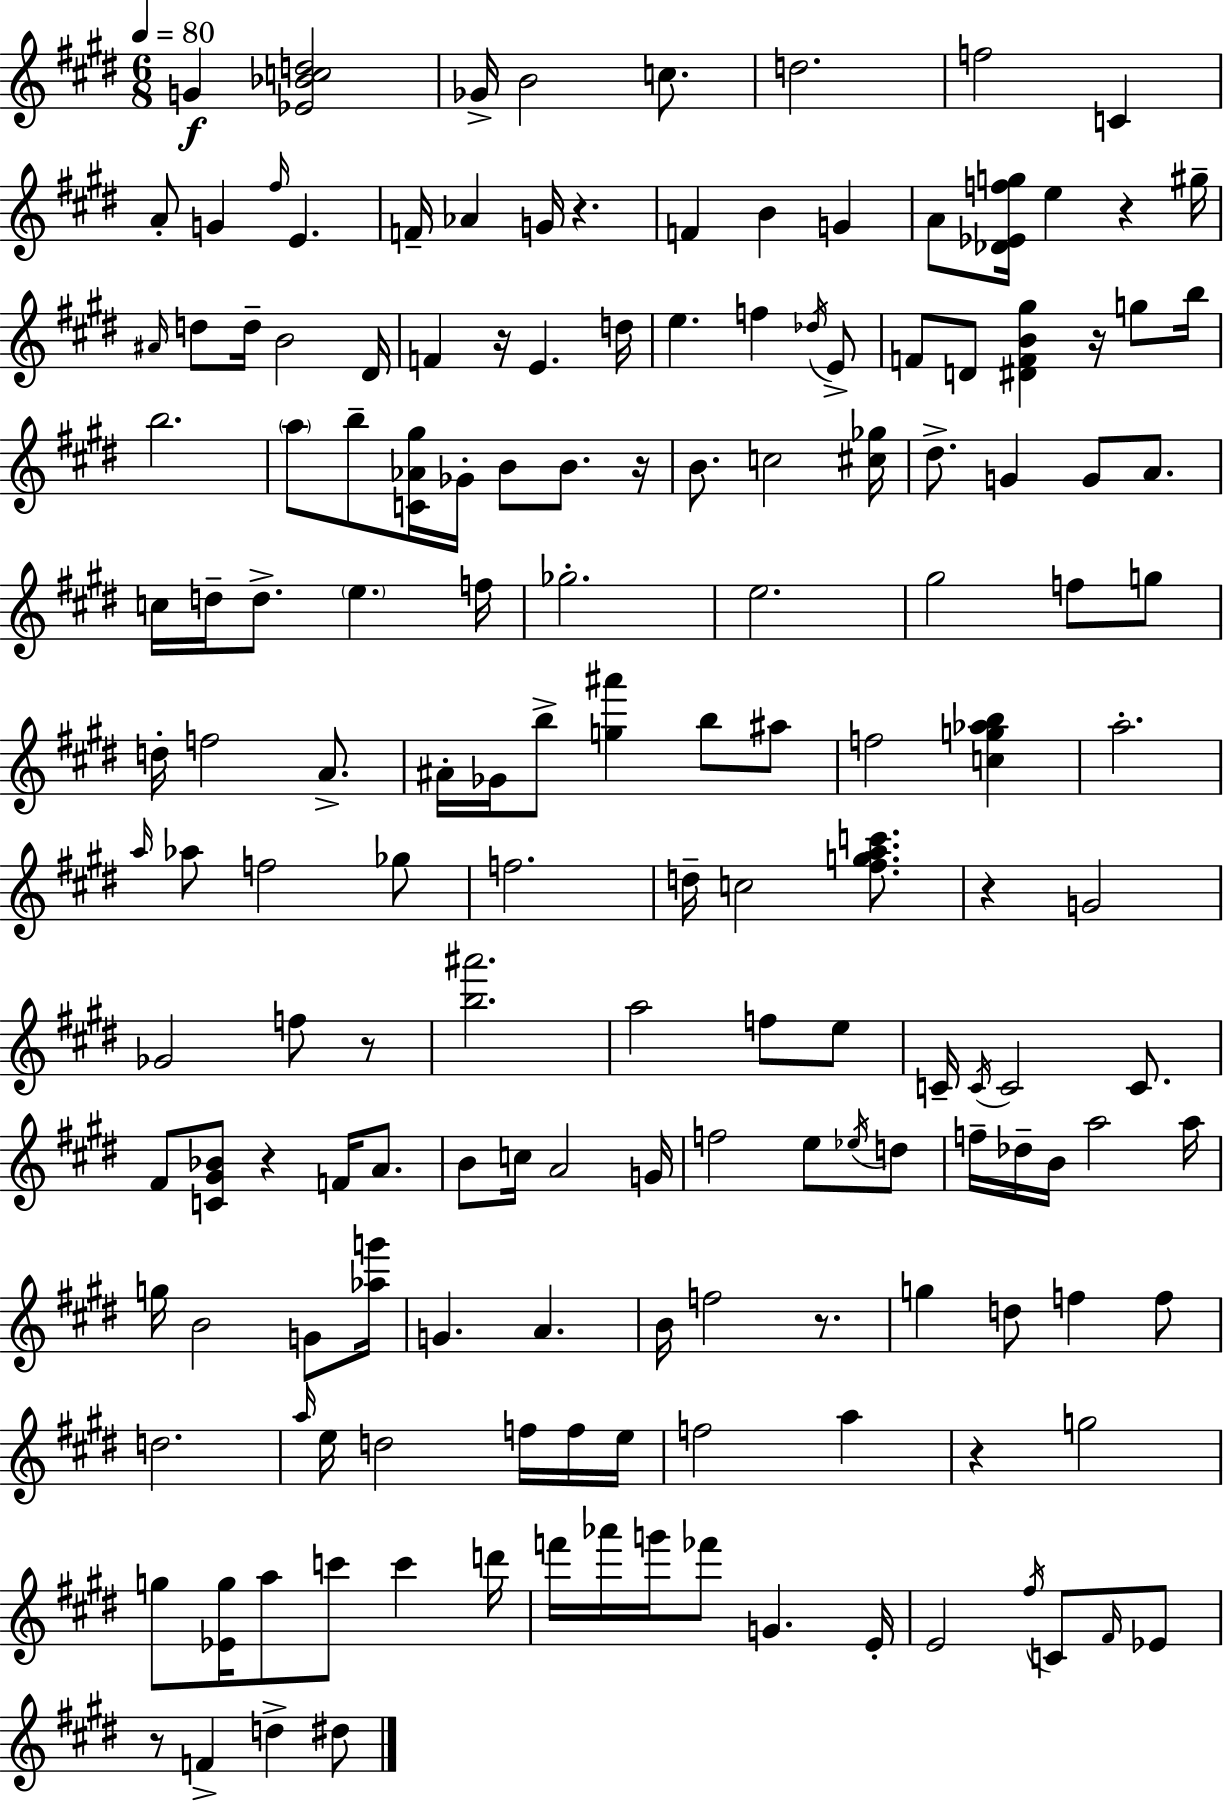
{
  \clef treble
  \numericTimeSignature
  \time 6/8
  \key e \major
  \tempo 4 = 80
  g'4\f <ees' bes' c'' d''>2 | ges'16-> b'2 c''8. | d''2. | f''2 c'4 | \break a'8-. g'4 \grace { fis''16 } e'4. | f'16-- aes'4 g'16 r4. | f'4 b'4 g'4 | a'8 <des' ees' f'' g''>16 e''4 r4 gis''16-- | \break \grace { ais'16 } d''8 d''16-- b'2 dis'16 | f'4 r16 e'4. d''16 | e''4. f''4 \acciaccatura { des''16 } e'8-> | f'8 d'8 <dis' f' b' gis''>4 r16 g''8 b''16 | \break b''2. | \parenthesize a''8 b''8-- <c' aes' gis''>16 ges'16-. b'8 b'8. r16 | b'8. c''2 <cis'' ges''>16 | dis''8.-> g'4 g'8 a'8. | \break c''16 d''16-- d''8.-> \parenthesize e''4. f''16 | ges''2.-. | e''2. | gis''2 f''8 g''8 | \break d''16-. f''2 a'8.-> | ais'16-. ges'16 b''8-> <g'' ais'''>4 b''8 ais''8 | f''2 <c'' g'' aes'' b''>4 | a''2.-. | \break \grace { a''16 } aes''8 f''2 ges''8 | f''2. | d''16-- c''2 <fis'' g'' a'' c'''>8. | r4 g'2 | \break ges'2 f''8 r8 | <b'' ais'''>2. | a''2 f''8 e''8 | c'16-- \acciaccatura { c'16 } c'2 c'8. | \break fis'8 <c' gis' bes'>8 r4 f'16 a'8. | b'8 c''16 a'2 g'16 | f''2 e''8 \acciaccatura { ees''16 } d''8 | f''16-- des''16-- b'16 a''2 a''16 | \break g''16 b'2 g'8 <aes'' g'''>16 | g'4. a'4. | b'16 f''2 r8. | g''4 d''8 f''4 f''8 | \break d''2. | \grace { a''16 } e''16 d''2 f''16 f''16 e''16 | f''2 a''4 | r4 g''2 | \break g''8 <ees' g''>16 a''8 c'''8 c'''4 d'''16 | f'''16 aes'''16 g'''16 fes'''8 g'4. e'16-. | e'2 \acciaccatura { fis''16 } c'8 \grace { fis'16 } ees'8 | r8 f'4-> d''4-> dis''8 | \break \bar "|."
}